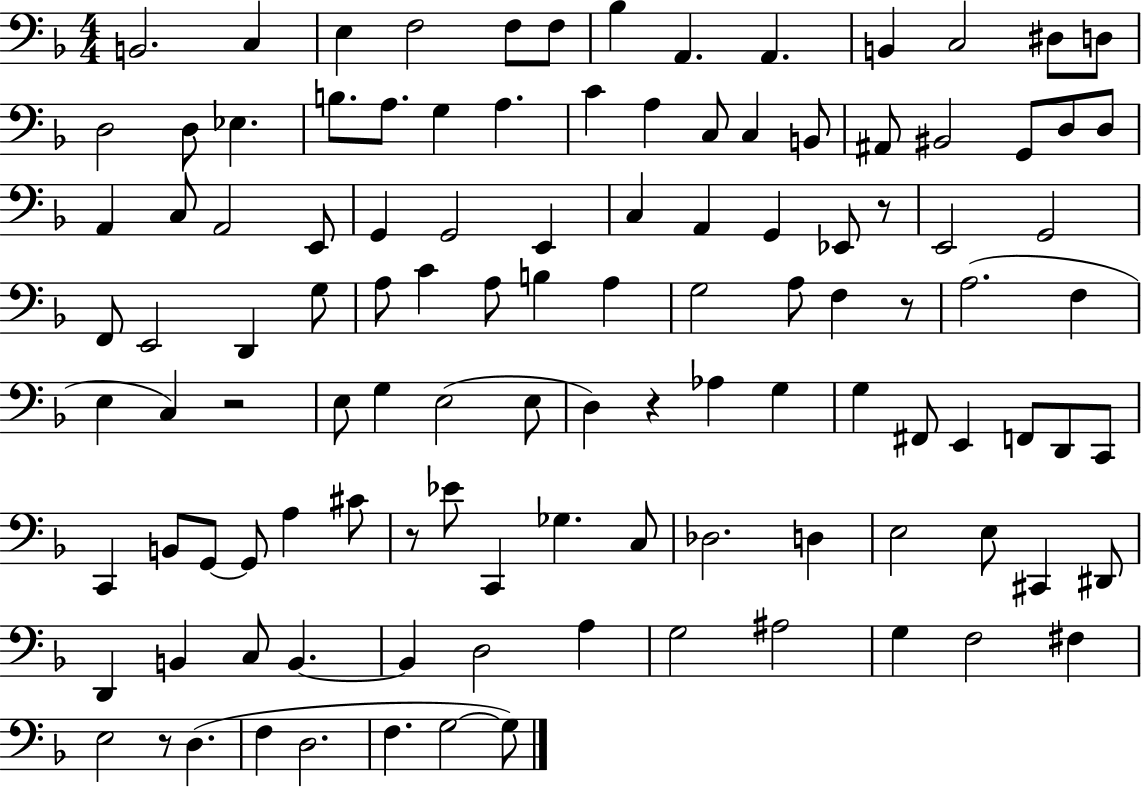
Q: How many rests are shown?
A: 6